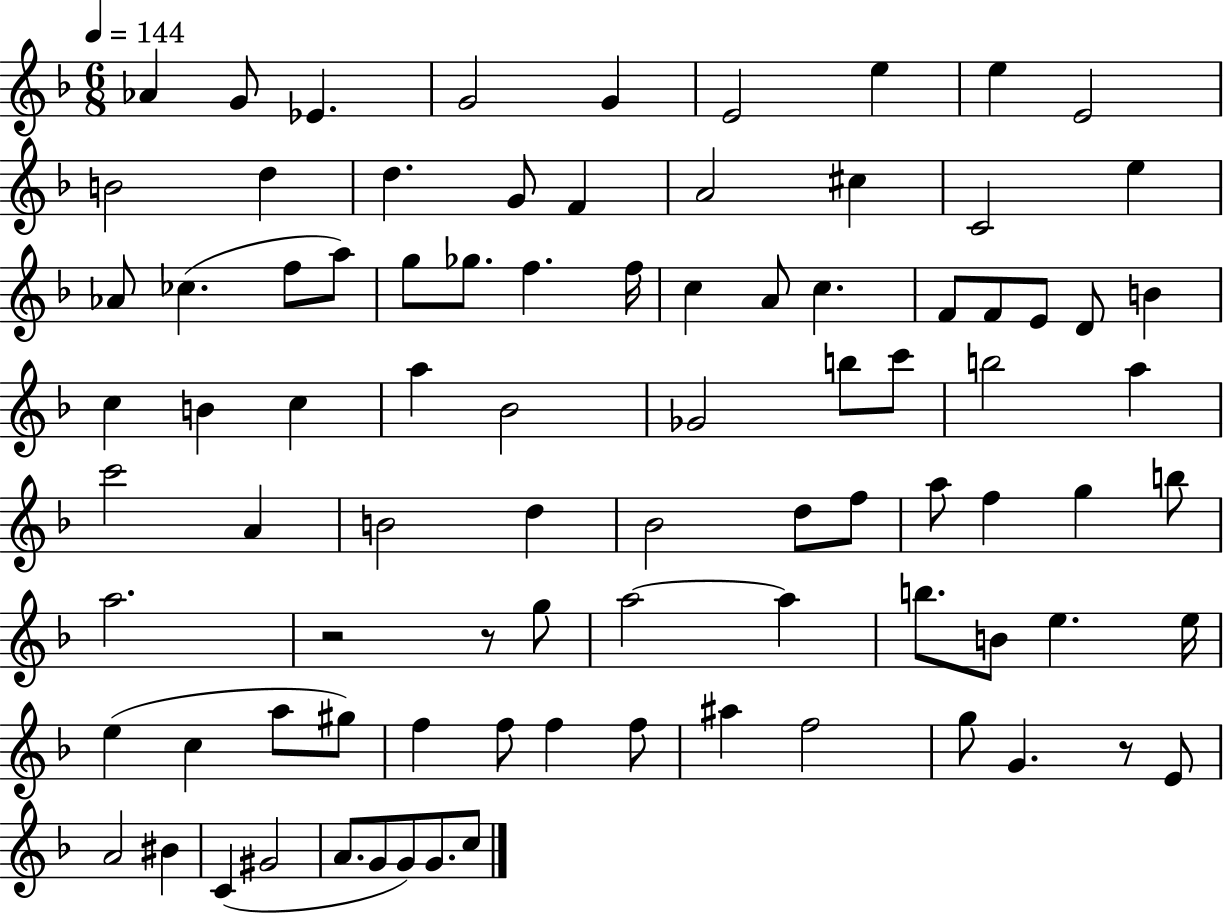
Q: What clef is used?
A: treble